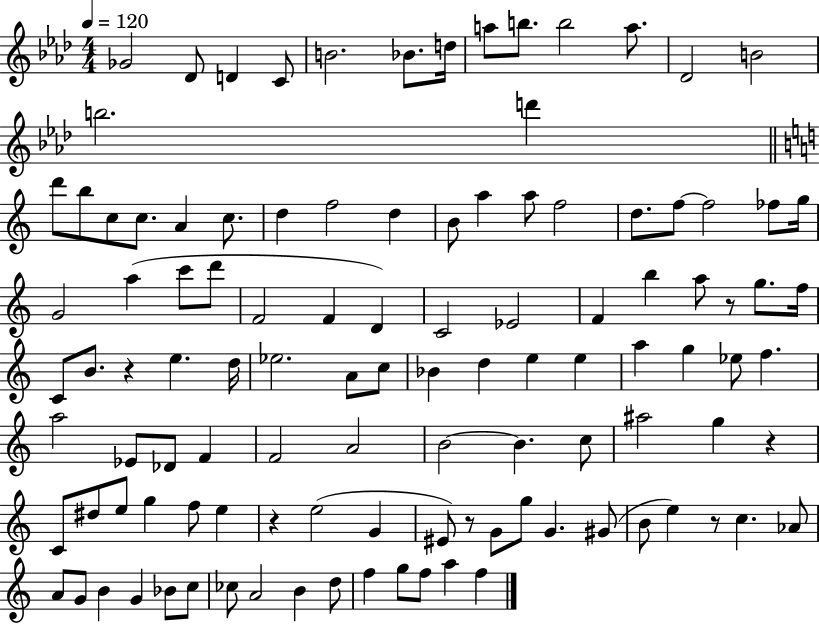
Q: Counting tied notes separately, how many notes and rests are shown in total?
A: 111